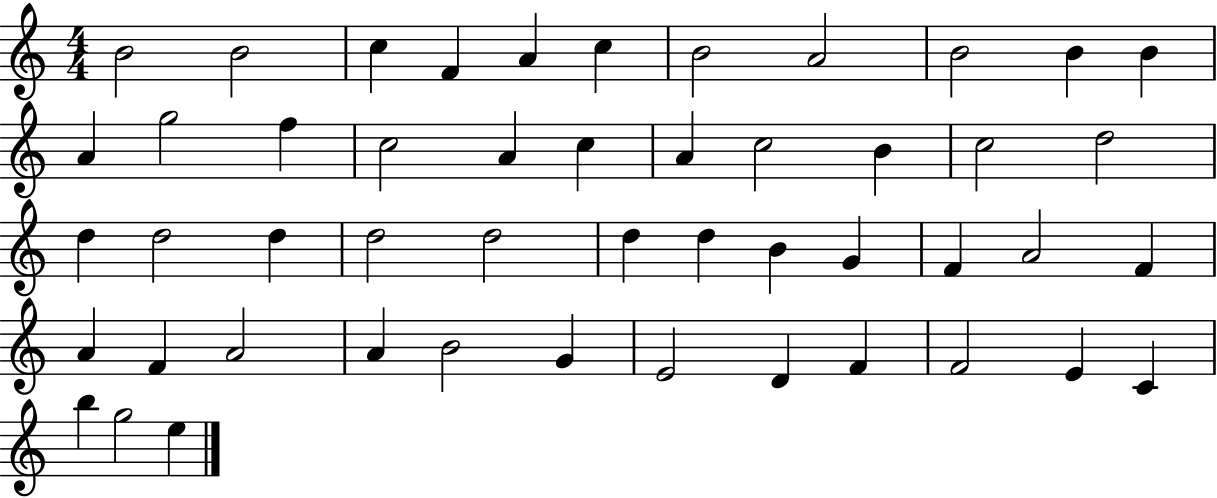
{
  \clef treble
  \numericTimeSignature
  \time 4/4
  \key c \major
  b'2 b'2 | c''4 f'4 a'4 c''4 | b'2 a'2 | b'2 b'4 b'4 | \break a'4 g''2 f''4 | c''2 a'4 c''4 | a'4 c''2 b'4 | c''2 d''2 | \break d''4 d''2 d''4 | d''2 d''2 | d''4 d''4 b'4 g'4 | f'4 a'2 f'4 | \break a'4 f'4 a'2 | a'4 b'2 g'4 | e'2 d'4 f'4 | f'2 e'4 c'4 | \break b''4 g''2 e''4 | \bar "|."
}